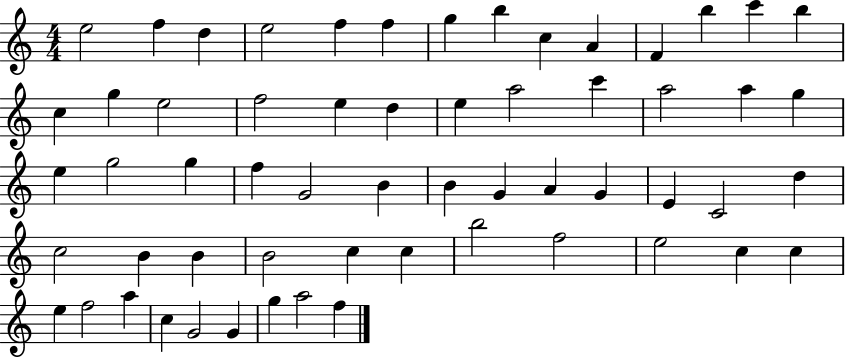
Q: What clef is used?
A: treble